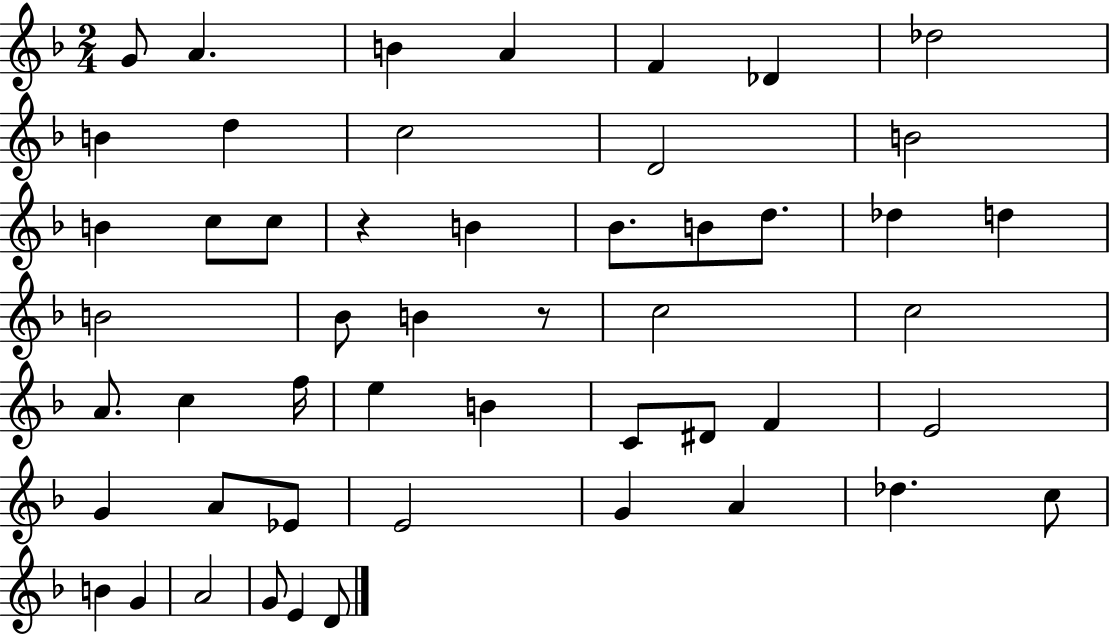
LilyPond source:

{
  \clef treble
  \numericTimeSignature
  \time 2/4
  \key f \major
  g'8 a'4. | b'4 a'4 | f'4 des'4 | des''2 | \break b'4 d''4 | c''2 | d'2 | b'2 | \break b'4 c''8 c''8 | r4 b'4 | bes'8. b'8 d''8. | des''4 d''4 | \break b'2 | bes'8 b'4 r8 | c''2 | c''2 | \break a'8. c''4 f''16 | e''4 b'4 | c'8 dis'8 f'4 | e'2 | \break g'4 a'8 ees'8 | e'2 | g'4 a'4 | des''4. c''8 | \break b'4 g'4 | a'2 | g'8 e'4 d'8 | \bar "|."
}